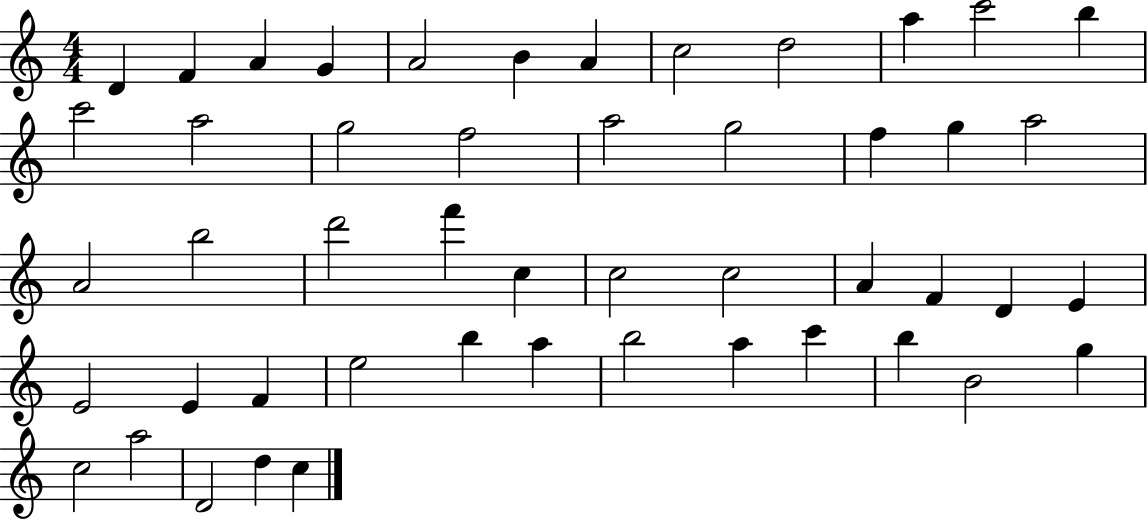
{
  \clef treble
  \numericTimeSignature
  \time 4/4
  \key c \major
  d'4 f'4 a'4 g'4 | a'2 b'4 a'4 | c''2 d''2 | a''4 c'''2 b''4 | \break c'''2 a''2 | g''2 f''2 | a''2 g''2 | f''4 g''4 a''2 | \break a'2 b''2 | d'''2 f'''4 c''4 | c''2 c''2 | a'4 f'4 d'4 e'4 | \break e'2 e'4 f'4 | e''2 b''4 a''4 | b''2 a''4 c'''4 | b''4 b'2 g''4 | \break c''2 a''2 | d'2 d''4 c''4 | \bar "|."
}